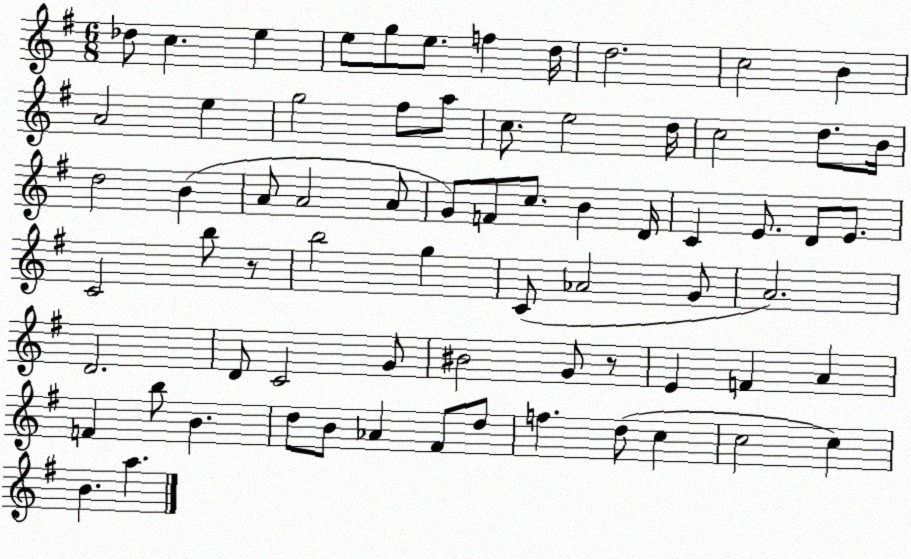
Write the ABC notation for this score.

X:1
T:
M:6/8
L:1/8
K:G
_d c3 e2 | e g e3/2 =f2 d/2 | d6 | c4 B2 |
A4 e2 | g4 f a | c3/2 e4 d/2 | c4 d3/2 B/2 |
d4 (B2 | A A4 A | G) =F c3/2 B2 D/2 | C2 E3/2 D E3/2 |
C4 b z | b4 g2 | (C _A4 G | A6) |
D6 | D C4 G | ^B4 G z | E2 =F2 A2 |
=F2 b B3 | d B _A2 F d | =f3 (d c2 | c4 c2) |
B3 a3 |]